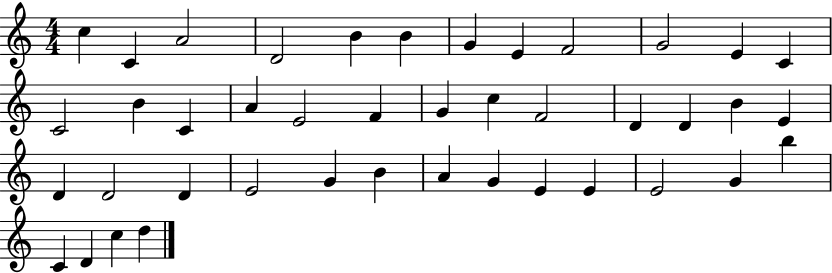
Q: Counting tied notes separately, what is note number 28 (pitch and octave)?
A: D4